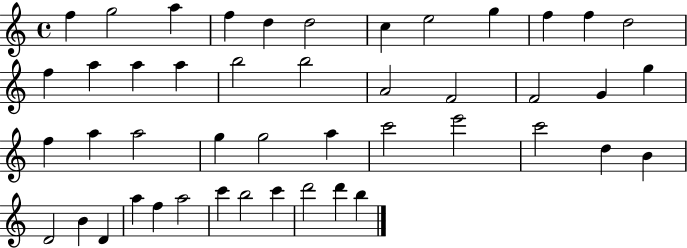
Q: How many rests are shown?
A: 0